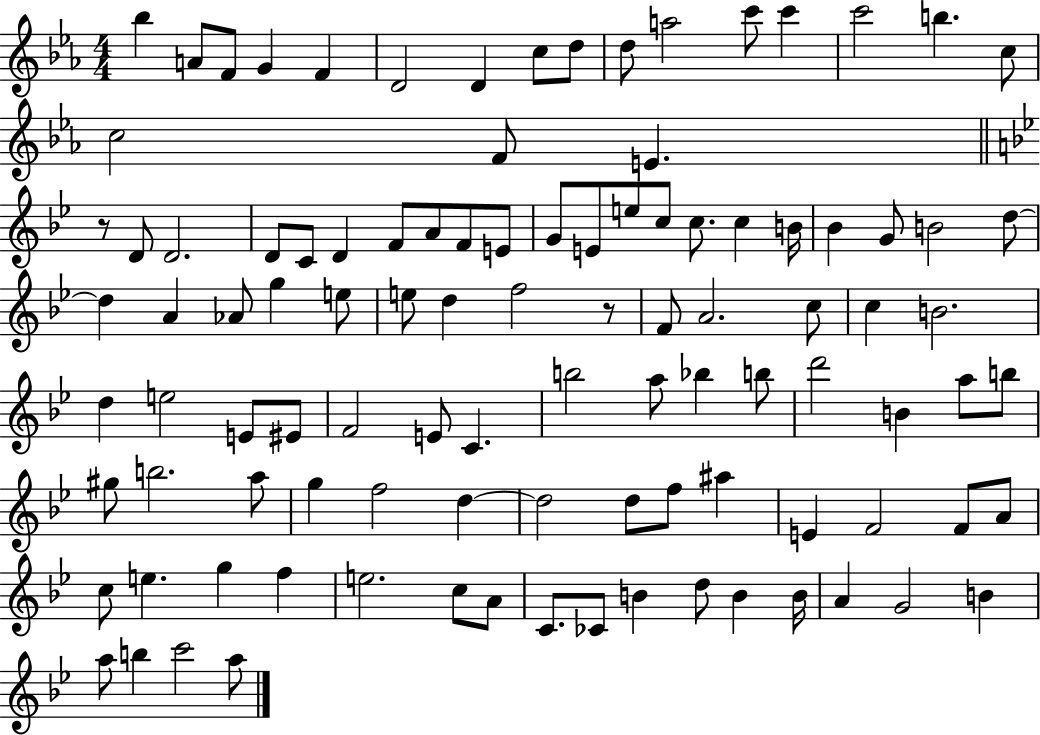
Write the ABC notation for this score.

X:1
T:
M:4/4
L:1/8
K:Eb
b2 =A F G2 F2 | D4 D2 c d | d =a4 c' c'2 | c'4 =b3 c |
c4 F =E3 ||
K:Bb
z D D6 | D C D2 F A F =E | G =E =e c c3/2 c2 =B/2 | B2 G =B4 d- |
d2 A2 _A g2 =e | =e d2 f4 z | F A6 c | c2 =B6 |
d2 =e4 =E ^E | F4 =E C3 | =b4 a _b2 =b | d'4 =B2 a =b |
^g =b6 a | g2 f4 d2- | d4 d f ^a2 | =E2 F4 F A |
c =e3 g2 f2 | =e6 c A | C3/2 _C =B2 d =B2 =B/2 | A2 G4 =B2 |
a =b2 c'4 a |]